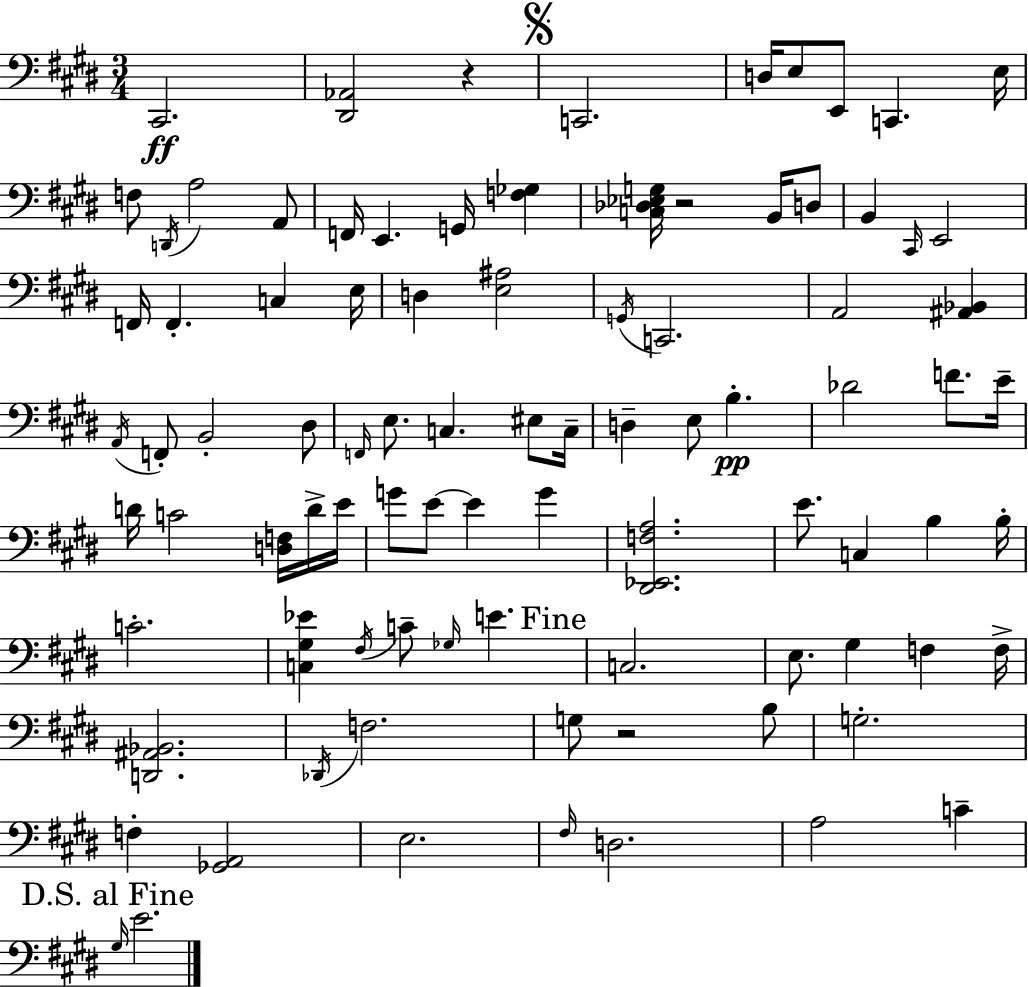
X:1
T:
M:3/4
L:1/8
K:E clef=bass
!ff!C,,6 | [D,,_A,,]4 z2 !segno!| =C,,6 | =D,/2 E, E,, =C,,3 E,/2 |
=F, {/=D,,/2} A,4 A,, | =F,,/2 E,,3 =G,,/2 [=F,_G,]2 | [=C,_D,_E,=G,]/2 z4 B,,/2 =D, | B,,2 {C,,/2} E,,4 |
=F,,/2 .=F,,3 =C,2 E,/2 | =D,2 [E,^A,]4 | {/=G,,/2} =C,,6 | A,,4 [^A,,_B,,]2 |
{/A,,/2} .=F,, .B,,4 D, | {=F,,/2} E,3/2 =C,3 ^E, !tenuto!=C,/2 | !tenuto!=D,2 E, !pp!.B,3 | _D4 =F3/2 !tenuto!E/2 |
=D/2 =C4 [=D,=F,]/2 !accent!=D/2 E/2 | =G E- E2 =G2 | [D,,_E,,=F,A,]6 | E3/2 =C,2 B,2 .B,/2 |
.=C6 | [=C,G,_E]2 {/F,/2} !tenuto!=C {_G,/2} =E3 "^Fine"| =C,6 | E,3/2 G,2 =F,2 !accent!=F,/2 |
[=D,,^A,,_B,,]6 | {/_D,,/2} =F,6 | =G, z4 B, | .=G,6 |
.=F,2 [_G,,A,,]4 | E,6 | {F,/2} =D,6 | A,4 !tenuto!=C2 |
{G,/2} E6 "^D.S. al Fine"|]